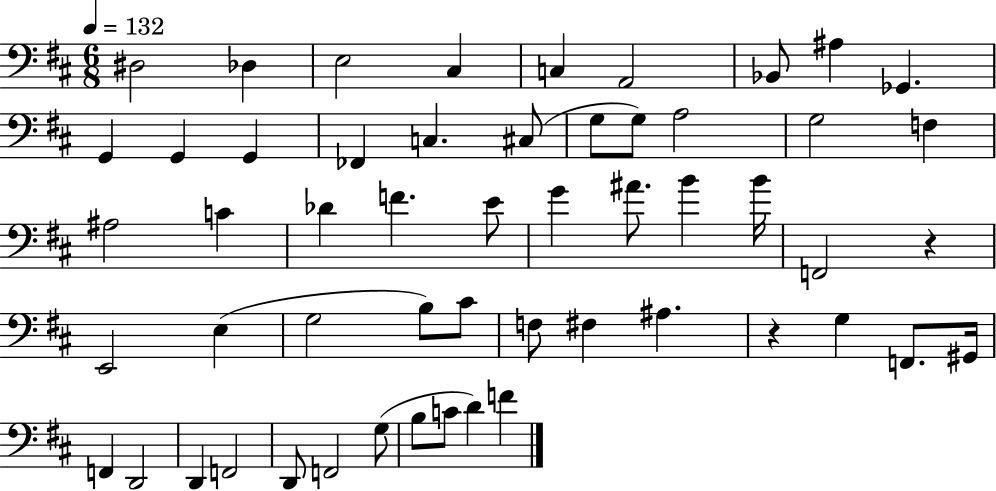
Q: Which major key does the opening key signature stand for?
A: D major